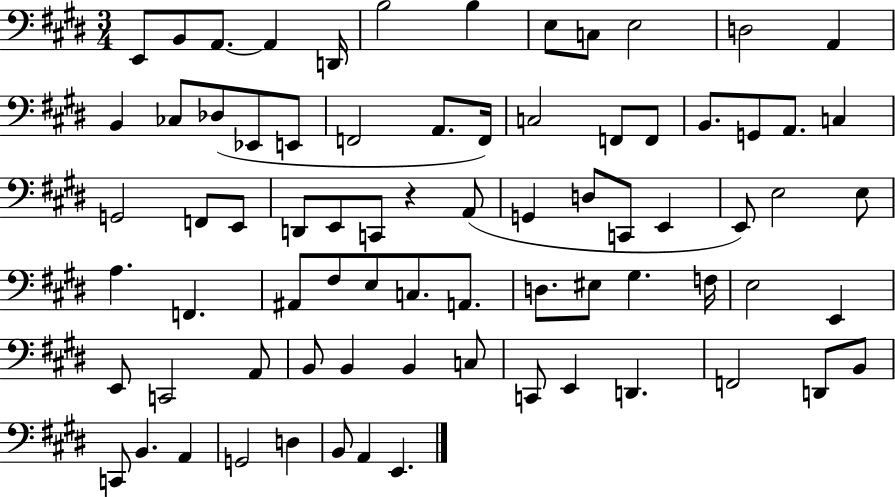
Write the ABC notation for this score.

X:1
T:
M:3/4
L:1/8
K:E clef=bass
E,, B,, A,,3/2- A,,2 =D,,/2 | B,4 B,2 | E, =C, E,4 | =D,4 A,,2 |
B,,2 _C, (_D, _E,, =E,, | =F,,4 A,,3/2 =F,,/2) | =C,4 =F,, =F,, | B,,3/2 =G,, A,,3/2 =C,2 |
=G,,4 =F,, E,, | =D,, E,, =C,, z2 (A,, | =G,,2 =D, =C,, E,,2 | E,,) E,4 E, |
A,3 =F,,3 | ^A,, F, E, =C,3/2 =A,,3/2 | =D,3/2 ^E, G,3 =F,/2 | E,4 E,,2 |
E,, =C,,4 A,, | B,, B,,2 B,,2 =C, | =C,, E,,2 =D,,3 | =F,,4 =D,, B,, |
=C,, B,,3 A,,2 | =G,,4 =D,2 | B,, A,,2 E,,3 |]